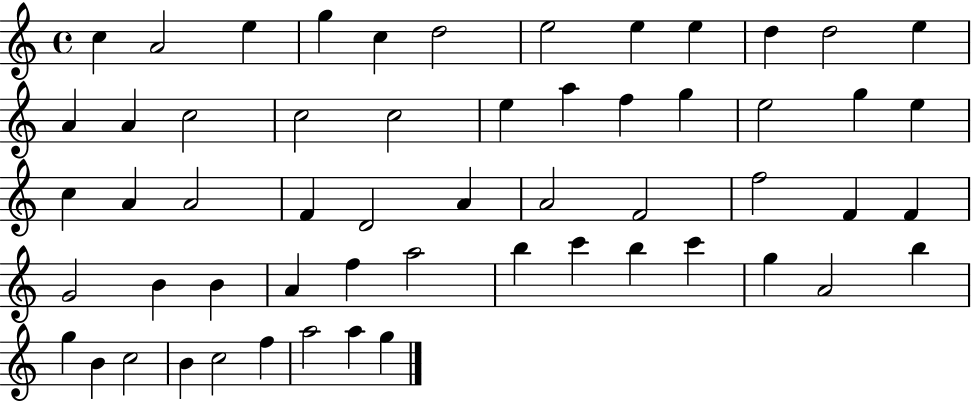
C5/q A4/h E5/q G5/q C5/q D5/h E5/h E5/q E5/q D5/q D5/h E5/q A4/q A4/q C5/h C5/h C5/h E5/q A5/q F5/q G5/q E5/h G5/q E5/q C5/q A4/q A4/h F4/q D4/h A4/q A4/h F4/h F5/h F4/q F4/q G4/h B4/q B4/q A4/q F5/q A5/h B5/q C6/q B5/q C6/q G5/q A4/h B5/q G5/q B4/q C5/h B4/q C5/h F5/q A5/h A5/q G5/q